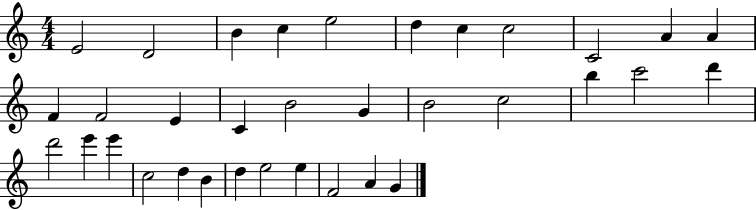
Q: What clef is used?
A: treble